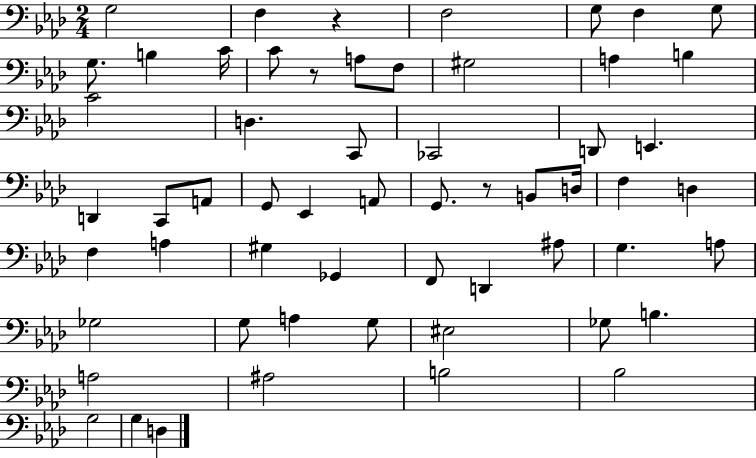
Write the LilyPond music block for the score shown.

{
  \clef bass
  \numericTimeSignature
  \time 2/4
  \key aes \major
  g2 | f4 r4 | f2 | g8 f4 g8 | \break g8. b4 c'16 | c'8 r8 a8 f8 | gis2 | a4 b4 | \break c'2 | d4. c,8 | ces,2 | d,8 e,4. | \break d,4 c,8 a,8 | g,8 ees,4 a,8 | g,8. r8 b,8 d16 | f4 d4 | \break f4 a4 | gis4 ges,4 | f,8 d,4 ais8 | g4. a8 | \break ges2 | g8 a4 g8 | eis2 | ges8 b4. | \break a2 | ais2 | b2 | bes2 | \break g2 | g4 d4 | \bar "|."
}